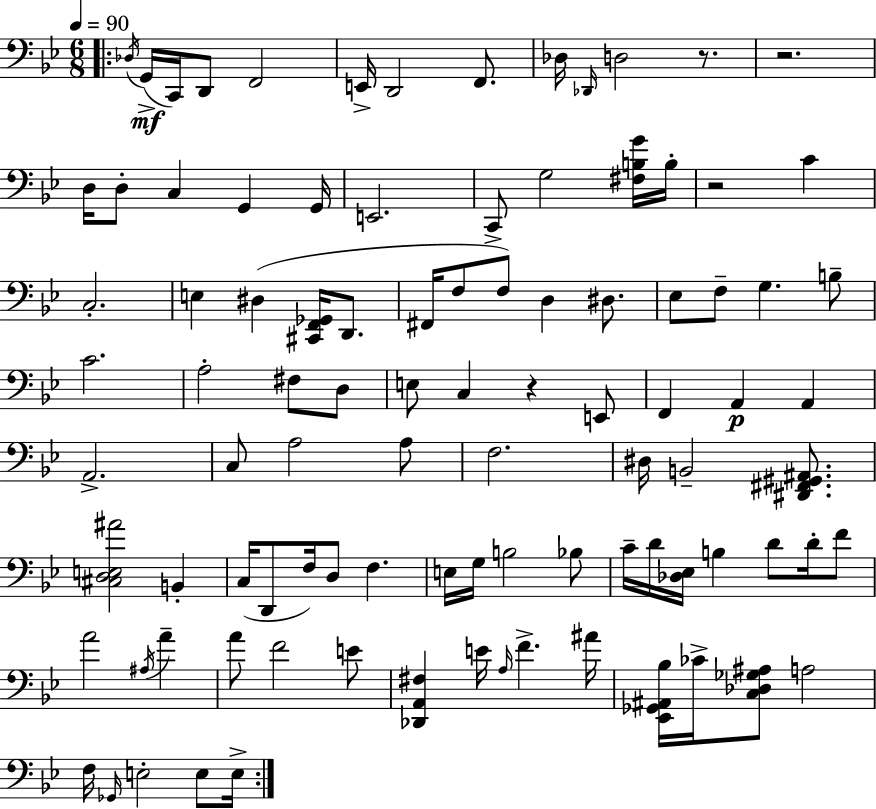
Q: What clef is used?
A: bass